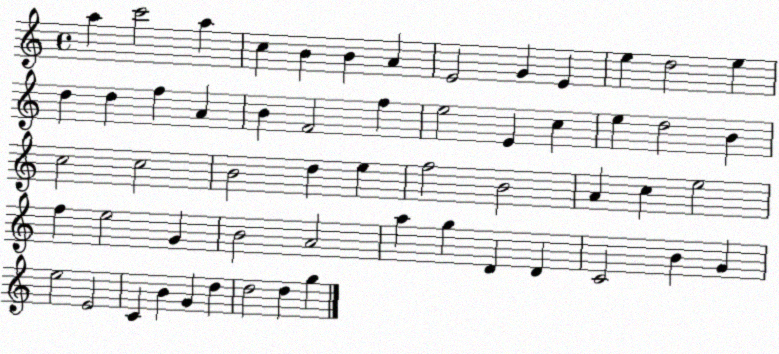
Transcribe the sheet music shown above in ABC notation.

X:1
T:
M:C
L:1/8
K:C
a2 c'4 a2 | c2 B2 B2 A2 | E4 G2 E2 | e2 d4 e2 |
d2 d2 f2 A2 | B2 F4 f2 | e4 E2 c2 | e2 d4 B2 |
c4 c4 | B4 d2 e2 | f4 B4 | A2 c2 e4 |
f2 e4 G2 | B4 A4 | a2 g2 D2 D2 | C4 B2 G2 |
e4 E4 | C2 B2 G2 d2 | d4 d2 g2 |]